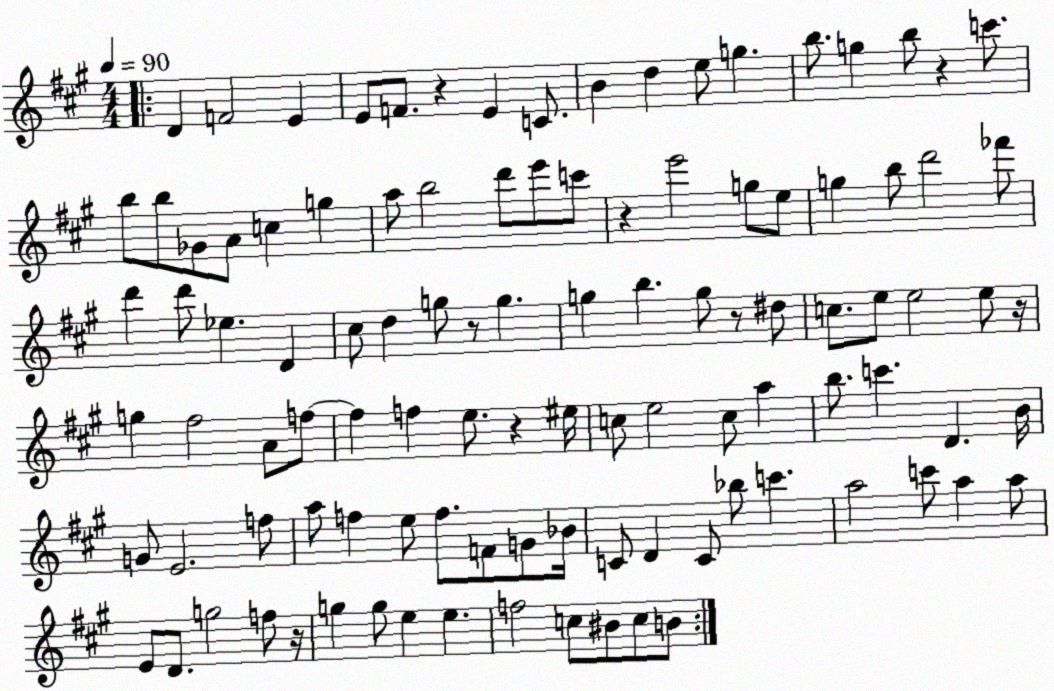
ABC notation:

X:1
T:
M:4/4
L:1/8
Q:1/4=90
K:A
|: D2 =F4 E2 | E =F3/2 z2 E2 =C3/2 | B2 d2 e =g3 | b3/2 =g2 b z2 =c'3/2 |
b b _G A =c2 =g2 | a b4 d' e' =c' | z2 e'4 =g e | =g2 b d'4 _f' |
d'2 d' _e3 D2 | c d2 =g z =g3 | =g2 b3 =g z ^d | =c3/2 e e4 e z/2 |
=g2 f4 A =f- | =f2 =f2 e3/2 z2 ^e/2 | =c e4 =c a2 | b3/2 =c'3 D3 B/2 |
=G E6 =f | a =f2 e =f3/2 =F =G _B/2 | =C D2 =C _b =c'3 | a4 =c' a2 a |
E D3/2 =g4 =f z/2 | =g2 =g e2 e3 | =f4 =c ^B =c =B :|